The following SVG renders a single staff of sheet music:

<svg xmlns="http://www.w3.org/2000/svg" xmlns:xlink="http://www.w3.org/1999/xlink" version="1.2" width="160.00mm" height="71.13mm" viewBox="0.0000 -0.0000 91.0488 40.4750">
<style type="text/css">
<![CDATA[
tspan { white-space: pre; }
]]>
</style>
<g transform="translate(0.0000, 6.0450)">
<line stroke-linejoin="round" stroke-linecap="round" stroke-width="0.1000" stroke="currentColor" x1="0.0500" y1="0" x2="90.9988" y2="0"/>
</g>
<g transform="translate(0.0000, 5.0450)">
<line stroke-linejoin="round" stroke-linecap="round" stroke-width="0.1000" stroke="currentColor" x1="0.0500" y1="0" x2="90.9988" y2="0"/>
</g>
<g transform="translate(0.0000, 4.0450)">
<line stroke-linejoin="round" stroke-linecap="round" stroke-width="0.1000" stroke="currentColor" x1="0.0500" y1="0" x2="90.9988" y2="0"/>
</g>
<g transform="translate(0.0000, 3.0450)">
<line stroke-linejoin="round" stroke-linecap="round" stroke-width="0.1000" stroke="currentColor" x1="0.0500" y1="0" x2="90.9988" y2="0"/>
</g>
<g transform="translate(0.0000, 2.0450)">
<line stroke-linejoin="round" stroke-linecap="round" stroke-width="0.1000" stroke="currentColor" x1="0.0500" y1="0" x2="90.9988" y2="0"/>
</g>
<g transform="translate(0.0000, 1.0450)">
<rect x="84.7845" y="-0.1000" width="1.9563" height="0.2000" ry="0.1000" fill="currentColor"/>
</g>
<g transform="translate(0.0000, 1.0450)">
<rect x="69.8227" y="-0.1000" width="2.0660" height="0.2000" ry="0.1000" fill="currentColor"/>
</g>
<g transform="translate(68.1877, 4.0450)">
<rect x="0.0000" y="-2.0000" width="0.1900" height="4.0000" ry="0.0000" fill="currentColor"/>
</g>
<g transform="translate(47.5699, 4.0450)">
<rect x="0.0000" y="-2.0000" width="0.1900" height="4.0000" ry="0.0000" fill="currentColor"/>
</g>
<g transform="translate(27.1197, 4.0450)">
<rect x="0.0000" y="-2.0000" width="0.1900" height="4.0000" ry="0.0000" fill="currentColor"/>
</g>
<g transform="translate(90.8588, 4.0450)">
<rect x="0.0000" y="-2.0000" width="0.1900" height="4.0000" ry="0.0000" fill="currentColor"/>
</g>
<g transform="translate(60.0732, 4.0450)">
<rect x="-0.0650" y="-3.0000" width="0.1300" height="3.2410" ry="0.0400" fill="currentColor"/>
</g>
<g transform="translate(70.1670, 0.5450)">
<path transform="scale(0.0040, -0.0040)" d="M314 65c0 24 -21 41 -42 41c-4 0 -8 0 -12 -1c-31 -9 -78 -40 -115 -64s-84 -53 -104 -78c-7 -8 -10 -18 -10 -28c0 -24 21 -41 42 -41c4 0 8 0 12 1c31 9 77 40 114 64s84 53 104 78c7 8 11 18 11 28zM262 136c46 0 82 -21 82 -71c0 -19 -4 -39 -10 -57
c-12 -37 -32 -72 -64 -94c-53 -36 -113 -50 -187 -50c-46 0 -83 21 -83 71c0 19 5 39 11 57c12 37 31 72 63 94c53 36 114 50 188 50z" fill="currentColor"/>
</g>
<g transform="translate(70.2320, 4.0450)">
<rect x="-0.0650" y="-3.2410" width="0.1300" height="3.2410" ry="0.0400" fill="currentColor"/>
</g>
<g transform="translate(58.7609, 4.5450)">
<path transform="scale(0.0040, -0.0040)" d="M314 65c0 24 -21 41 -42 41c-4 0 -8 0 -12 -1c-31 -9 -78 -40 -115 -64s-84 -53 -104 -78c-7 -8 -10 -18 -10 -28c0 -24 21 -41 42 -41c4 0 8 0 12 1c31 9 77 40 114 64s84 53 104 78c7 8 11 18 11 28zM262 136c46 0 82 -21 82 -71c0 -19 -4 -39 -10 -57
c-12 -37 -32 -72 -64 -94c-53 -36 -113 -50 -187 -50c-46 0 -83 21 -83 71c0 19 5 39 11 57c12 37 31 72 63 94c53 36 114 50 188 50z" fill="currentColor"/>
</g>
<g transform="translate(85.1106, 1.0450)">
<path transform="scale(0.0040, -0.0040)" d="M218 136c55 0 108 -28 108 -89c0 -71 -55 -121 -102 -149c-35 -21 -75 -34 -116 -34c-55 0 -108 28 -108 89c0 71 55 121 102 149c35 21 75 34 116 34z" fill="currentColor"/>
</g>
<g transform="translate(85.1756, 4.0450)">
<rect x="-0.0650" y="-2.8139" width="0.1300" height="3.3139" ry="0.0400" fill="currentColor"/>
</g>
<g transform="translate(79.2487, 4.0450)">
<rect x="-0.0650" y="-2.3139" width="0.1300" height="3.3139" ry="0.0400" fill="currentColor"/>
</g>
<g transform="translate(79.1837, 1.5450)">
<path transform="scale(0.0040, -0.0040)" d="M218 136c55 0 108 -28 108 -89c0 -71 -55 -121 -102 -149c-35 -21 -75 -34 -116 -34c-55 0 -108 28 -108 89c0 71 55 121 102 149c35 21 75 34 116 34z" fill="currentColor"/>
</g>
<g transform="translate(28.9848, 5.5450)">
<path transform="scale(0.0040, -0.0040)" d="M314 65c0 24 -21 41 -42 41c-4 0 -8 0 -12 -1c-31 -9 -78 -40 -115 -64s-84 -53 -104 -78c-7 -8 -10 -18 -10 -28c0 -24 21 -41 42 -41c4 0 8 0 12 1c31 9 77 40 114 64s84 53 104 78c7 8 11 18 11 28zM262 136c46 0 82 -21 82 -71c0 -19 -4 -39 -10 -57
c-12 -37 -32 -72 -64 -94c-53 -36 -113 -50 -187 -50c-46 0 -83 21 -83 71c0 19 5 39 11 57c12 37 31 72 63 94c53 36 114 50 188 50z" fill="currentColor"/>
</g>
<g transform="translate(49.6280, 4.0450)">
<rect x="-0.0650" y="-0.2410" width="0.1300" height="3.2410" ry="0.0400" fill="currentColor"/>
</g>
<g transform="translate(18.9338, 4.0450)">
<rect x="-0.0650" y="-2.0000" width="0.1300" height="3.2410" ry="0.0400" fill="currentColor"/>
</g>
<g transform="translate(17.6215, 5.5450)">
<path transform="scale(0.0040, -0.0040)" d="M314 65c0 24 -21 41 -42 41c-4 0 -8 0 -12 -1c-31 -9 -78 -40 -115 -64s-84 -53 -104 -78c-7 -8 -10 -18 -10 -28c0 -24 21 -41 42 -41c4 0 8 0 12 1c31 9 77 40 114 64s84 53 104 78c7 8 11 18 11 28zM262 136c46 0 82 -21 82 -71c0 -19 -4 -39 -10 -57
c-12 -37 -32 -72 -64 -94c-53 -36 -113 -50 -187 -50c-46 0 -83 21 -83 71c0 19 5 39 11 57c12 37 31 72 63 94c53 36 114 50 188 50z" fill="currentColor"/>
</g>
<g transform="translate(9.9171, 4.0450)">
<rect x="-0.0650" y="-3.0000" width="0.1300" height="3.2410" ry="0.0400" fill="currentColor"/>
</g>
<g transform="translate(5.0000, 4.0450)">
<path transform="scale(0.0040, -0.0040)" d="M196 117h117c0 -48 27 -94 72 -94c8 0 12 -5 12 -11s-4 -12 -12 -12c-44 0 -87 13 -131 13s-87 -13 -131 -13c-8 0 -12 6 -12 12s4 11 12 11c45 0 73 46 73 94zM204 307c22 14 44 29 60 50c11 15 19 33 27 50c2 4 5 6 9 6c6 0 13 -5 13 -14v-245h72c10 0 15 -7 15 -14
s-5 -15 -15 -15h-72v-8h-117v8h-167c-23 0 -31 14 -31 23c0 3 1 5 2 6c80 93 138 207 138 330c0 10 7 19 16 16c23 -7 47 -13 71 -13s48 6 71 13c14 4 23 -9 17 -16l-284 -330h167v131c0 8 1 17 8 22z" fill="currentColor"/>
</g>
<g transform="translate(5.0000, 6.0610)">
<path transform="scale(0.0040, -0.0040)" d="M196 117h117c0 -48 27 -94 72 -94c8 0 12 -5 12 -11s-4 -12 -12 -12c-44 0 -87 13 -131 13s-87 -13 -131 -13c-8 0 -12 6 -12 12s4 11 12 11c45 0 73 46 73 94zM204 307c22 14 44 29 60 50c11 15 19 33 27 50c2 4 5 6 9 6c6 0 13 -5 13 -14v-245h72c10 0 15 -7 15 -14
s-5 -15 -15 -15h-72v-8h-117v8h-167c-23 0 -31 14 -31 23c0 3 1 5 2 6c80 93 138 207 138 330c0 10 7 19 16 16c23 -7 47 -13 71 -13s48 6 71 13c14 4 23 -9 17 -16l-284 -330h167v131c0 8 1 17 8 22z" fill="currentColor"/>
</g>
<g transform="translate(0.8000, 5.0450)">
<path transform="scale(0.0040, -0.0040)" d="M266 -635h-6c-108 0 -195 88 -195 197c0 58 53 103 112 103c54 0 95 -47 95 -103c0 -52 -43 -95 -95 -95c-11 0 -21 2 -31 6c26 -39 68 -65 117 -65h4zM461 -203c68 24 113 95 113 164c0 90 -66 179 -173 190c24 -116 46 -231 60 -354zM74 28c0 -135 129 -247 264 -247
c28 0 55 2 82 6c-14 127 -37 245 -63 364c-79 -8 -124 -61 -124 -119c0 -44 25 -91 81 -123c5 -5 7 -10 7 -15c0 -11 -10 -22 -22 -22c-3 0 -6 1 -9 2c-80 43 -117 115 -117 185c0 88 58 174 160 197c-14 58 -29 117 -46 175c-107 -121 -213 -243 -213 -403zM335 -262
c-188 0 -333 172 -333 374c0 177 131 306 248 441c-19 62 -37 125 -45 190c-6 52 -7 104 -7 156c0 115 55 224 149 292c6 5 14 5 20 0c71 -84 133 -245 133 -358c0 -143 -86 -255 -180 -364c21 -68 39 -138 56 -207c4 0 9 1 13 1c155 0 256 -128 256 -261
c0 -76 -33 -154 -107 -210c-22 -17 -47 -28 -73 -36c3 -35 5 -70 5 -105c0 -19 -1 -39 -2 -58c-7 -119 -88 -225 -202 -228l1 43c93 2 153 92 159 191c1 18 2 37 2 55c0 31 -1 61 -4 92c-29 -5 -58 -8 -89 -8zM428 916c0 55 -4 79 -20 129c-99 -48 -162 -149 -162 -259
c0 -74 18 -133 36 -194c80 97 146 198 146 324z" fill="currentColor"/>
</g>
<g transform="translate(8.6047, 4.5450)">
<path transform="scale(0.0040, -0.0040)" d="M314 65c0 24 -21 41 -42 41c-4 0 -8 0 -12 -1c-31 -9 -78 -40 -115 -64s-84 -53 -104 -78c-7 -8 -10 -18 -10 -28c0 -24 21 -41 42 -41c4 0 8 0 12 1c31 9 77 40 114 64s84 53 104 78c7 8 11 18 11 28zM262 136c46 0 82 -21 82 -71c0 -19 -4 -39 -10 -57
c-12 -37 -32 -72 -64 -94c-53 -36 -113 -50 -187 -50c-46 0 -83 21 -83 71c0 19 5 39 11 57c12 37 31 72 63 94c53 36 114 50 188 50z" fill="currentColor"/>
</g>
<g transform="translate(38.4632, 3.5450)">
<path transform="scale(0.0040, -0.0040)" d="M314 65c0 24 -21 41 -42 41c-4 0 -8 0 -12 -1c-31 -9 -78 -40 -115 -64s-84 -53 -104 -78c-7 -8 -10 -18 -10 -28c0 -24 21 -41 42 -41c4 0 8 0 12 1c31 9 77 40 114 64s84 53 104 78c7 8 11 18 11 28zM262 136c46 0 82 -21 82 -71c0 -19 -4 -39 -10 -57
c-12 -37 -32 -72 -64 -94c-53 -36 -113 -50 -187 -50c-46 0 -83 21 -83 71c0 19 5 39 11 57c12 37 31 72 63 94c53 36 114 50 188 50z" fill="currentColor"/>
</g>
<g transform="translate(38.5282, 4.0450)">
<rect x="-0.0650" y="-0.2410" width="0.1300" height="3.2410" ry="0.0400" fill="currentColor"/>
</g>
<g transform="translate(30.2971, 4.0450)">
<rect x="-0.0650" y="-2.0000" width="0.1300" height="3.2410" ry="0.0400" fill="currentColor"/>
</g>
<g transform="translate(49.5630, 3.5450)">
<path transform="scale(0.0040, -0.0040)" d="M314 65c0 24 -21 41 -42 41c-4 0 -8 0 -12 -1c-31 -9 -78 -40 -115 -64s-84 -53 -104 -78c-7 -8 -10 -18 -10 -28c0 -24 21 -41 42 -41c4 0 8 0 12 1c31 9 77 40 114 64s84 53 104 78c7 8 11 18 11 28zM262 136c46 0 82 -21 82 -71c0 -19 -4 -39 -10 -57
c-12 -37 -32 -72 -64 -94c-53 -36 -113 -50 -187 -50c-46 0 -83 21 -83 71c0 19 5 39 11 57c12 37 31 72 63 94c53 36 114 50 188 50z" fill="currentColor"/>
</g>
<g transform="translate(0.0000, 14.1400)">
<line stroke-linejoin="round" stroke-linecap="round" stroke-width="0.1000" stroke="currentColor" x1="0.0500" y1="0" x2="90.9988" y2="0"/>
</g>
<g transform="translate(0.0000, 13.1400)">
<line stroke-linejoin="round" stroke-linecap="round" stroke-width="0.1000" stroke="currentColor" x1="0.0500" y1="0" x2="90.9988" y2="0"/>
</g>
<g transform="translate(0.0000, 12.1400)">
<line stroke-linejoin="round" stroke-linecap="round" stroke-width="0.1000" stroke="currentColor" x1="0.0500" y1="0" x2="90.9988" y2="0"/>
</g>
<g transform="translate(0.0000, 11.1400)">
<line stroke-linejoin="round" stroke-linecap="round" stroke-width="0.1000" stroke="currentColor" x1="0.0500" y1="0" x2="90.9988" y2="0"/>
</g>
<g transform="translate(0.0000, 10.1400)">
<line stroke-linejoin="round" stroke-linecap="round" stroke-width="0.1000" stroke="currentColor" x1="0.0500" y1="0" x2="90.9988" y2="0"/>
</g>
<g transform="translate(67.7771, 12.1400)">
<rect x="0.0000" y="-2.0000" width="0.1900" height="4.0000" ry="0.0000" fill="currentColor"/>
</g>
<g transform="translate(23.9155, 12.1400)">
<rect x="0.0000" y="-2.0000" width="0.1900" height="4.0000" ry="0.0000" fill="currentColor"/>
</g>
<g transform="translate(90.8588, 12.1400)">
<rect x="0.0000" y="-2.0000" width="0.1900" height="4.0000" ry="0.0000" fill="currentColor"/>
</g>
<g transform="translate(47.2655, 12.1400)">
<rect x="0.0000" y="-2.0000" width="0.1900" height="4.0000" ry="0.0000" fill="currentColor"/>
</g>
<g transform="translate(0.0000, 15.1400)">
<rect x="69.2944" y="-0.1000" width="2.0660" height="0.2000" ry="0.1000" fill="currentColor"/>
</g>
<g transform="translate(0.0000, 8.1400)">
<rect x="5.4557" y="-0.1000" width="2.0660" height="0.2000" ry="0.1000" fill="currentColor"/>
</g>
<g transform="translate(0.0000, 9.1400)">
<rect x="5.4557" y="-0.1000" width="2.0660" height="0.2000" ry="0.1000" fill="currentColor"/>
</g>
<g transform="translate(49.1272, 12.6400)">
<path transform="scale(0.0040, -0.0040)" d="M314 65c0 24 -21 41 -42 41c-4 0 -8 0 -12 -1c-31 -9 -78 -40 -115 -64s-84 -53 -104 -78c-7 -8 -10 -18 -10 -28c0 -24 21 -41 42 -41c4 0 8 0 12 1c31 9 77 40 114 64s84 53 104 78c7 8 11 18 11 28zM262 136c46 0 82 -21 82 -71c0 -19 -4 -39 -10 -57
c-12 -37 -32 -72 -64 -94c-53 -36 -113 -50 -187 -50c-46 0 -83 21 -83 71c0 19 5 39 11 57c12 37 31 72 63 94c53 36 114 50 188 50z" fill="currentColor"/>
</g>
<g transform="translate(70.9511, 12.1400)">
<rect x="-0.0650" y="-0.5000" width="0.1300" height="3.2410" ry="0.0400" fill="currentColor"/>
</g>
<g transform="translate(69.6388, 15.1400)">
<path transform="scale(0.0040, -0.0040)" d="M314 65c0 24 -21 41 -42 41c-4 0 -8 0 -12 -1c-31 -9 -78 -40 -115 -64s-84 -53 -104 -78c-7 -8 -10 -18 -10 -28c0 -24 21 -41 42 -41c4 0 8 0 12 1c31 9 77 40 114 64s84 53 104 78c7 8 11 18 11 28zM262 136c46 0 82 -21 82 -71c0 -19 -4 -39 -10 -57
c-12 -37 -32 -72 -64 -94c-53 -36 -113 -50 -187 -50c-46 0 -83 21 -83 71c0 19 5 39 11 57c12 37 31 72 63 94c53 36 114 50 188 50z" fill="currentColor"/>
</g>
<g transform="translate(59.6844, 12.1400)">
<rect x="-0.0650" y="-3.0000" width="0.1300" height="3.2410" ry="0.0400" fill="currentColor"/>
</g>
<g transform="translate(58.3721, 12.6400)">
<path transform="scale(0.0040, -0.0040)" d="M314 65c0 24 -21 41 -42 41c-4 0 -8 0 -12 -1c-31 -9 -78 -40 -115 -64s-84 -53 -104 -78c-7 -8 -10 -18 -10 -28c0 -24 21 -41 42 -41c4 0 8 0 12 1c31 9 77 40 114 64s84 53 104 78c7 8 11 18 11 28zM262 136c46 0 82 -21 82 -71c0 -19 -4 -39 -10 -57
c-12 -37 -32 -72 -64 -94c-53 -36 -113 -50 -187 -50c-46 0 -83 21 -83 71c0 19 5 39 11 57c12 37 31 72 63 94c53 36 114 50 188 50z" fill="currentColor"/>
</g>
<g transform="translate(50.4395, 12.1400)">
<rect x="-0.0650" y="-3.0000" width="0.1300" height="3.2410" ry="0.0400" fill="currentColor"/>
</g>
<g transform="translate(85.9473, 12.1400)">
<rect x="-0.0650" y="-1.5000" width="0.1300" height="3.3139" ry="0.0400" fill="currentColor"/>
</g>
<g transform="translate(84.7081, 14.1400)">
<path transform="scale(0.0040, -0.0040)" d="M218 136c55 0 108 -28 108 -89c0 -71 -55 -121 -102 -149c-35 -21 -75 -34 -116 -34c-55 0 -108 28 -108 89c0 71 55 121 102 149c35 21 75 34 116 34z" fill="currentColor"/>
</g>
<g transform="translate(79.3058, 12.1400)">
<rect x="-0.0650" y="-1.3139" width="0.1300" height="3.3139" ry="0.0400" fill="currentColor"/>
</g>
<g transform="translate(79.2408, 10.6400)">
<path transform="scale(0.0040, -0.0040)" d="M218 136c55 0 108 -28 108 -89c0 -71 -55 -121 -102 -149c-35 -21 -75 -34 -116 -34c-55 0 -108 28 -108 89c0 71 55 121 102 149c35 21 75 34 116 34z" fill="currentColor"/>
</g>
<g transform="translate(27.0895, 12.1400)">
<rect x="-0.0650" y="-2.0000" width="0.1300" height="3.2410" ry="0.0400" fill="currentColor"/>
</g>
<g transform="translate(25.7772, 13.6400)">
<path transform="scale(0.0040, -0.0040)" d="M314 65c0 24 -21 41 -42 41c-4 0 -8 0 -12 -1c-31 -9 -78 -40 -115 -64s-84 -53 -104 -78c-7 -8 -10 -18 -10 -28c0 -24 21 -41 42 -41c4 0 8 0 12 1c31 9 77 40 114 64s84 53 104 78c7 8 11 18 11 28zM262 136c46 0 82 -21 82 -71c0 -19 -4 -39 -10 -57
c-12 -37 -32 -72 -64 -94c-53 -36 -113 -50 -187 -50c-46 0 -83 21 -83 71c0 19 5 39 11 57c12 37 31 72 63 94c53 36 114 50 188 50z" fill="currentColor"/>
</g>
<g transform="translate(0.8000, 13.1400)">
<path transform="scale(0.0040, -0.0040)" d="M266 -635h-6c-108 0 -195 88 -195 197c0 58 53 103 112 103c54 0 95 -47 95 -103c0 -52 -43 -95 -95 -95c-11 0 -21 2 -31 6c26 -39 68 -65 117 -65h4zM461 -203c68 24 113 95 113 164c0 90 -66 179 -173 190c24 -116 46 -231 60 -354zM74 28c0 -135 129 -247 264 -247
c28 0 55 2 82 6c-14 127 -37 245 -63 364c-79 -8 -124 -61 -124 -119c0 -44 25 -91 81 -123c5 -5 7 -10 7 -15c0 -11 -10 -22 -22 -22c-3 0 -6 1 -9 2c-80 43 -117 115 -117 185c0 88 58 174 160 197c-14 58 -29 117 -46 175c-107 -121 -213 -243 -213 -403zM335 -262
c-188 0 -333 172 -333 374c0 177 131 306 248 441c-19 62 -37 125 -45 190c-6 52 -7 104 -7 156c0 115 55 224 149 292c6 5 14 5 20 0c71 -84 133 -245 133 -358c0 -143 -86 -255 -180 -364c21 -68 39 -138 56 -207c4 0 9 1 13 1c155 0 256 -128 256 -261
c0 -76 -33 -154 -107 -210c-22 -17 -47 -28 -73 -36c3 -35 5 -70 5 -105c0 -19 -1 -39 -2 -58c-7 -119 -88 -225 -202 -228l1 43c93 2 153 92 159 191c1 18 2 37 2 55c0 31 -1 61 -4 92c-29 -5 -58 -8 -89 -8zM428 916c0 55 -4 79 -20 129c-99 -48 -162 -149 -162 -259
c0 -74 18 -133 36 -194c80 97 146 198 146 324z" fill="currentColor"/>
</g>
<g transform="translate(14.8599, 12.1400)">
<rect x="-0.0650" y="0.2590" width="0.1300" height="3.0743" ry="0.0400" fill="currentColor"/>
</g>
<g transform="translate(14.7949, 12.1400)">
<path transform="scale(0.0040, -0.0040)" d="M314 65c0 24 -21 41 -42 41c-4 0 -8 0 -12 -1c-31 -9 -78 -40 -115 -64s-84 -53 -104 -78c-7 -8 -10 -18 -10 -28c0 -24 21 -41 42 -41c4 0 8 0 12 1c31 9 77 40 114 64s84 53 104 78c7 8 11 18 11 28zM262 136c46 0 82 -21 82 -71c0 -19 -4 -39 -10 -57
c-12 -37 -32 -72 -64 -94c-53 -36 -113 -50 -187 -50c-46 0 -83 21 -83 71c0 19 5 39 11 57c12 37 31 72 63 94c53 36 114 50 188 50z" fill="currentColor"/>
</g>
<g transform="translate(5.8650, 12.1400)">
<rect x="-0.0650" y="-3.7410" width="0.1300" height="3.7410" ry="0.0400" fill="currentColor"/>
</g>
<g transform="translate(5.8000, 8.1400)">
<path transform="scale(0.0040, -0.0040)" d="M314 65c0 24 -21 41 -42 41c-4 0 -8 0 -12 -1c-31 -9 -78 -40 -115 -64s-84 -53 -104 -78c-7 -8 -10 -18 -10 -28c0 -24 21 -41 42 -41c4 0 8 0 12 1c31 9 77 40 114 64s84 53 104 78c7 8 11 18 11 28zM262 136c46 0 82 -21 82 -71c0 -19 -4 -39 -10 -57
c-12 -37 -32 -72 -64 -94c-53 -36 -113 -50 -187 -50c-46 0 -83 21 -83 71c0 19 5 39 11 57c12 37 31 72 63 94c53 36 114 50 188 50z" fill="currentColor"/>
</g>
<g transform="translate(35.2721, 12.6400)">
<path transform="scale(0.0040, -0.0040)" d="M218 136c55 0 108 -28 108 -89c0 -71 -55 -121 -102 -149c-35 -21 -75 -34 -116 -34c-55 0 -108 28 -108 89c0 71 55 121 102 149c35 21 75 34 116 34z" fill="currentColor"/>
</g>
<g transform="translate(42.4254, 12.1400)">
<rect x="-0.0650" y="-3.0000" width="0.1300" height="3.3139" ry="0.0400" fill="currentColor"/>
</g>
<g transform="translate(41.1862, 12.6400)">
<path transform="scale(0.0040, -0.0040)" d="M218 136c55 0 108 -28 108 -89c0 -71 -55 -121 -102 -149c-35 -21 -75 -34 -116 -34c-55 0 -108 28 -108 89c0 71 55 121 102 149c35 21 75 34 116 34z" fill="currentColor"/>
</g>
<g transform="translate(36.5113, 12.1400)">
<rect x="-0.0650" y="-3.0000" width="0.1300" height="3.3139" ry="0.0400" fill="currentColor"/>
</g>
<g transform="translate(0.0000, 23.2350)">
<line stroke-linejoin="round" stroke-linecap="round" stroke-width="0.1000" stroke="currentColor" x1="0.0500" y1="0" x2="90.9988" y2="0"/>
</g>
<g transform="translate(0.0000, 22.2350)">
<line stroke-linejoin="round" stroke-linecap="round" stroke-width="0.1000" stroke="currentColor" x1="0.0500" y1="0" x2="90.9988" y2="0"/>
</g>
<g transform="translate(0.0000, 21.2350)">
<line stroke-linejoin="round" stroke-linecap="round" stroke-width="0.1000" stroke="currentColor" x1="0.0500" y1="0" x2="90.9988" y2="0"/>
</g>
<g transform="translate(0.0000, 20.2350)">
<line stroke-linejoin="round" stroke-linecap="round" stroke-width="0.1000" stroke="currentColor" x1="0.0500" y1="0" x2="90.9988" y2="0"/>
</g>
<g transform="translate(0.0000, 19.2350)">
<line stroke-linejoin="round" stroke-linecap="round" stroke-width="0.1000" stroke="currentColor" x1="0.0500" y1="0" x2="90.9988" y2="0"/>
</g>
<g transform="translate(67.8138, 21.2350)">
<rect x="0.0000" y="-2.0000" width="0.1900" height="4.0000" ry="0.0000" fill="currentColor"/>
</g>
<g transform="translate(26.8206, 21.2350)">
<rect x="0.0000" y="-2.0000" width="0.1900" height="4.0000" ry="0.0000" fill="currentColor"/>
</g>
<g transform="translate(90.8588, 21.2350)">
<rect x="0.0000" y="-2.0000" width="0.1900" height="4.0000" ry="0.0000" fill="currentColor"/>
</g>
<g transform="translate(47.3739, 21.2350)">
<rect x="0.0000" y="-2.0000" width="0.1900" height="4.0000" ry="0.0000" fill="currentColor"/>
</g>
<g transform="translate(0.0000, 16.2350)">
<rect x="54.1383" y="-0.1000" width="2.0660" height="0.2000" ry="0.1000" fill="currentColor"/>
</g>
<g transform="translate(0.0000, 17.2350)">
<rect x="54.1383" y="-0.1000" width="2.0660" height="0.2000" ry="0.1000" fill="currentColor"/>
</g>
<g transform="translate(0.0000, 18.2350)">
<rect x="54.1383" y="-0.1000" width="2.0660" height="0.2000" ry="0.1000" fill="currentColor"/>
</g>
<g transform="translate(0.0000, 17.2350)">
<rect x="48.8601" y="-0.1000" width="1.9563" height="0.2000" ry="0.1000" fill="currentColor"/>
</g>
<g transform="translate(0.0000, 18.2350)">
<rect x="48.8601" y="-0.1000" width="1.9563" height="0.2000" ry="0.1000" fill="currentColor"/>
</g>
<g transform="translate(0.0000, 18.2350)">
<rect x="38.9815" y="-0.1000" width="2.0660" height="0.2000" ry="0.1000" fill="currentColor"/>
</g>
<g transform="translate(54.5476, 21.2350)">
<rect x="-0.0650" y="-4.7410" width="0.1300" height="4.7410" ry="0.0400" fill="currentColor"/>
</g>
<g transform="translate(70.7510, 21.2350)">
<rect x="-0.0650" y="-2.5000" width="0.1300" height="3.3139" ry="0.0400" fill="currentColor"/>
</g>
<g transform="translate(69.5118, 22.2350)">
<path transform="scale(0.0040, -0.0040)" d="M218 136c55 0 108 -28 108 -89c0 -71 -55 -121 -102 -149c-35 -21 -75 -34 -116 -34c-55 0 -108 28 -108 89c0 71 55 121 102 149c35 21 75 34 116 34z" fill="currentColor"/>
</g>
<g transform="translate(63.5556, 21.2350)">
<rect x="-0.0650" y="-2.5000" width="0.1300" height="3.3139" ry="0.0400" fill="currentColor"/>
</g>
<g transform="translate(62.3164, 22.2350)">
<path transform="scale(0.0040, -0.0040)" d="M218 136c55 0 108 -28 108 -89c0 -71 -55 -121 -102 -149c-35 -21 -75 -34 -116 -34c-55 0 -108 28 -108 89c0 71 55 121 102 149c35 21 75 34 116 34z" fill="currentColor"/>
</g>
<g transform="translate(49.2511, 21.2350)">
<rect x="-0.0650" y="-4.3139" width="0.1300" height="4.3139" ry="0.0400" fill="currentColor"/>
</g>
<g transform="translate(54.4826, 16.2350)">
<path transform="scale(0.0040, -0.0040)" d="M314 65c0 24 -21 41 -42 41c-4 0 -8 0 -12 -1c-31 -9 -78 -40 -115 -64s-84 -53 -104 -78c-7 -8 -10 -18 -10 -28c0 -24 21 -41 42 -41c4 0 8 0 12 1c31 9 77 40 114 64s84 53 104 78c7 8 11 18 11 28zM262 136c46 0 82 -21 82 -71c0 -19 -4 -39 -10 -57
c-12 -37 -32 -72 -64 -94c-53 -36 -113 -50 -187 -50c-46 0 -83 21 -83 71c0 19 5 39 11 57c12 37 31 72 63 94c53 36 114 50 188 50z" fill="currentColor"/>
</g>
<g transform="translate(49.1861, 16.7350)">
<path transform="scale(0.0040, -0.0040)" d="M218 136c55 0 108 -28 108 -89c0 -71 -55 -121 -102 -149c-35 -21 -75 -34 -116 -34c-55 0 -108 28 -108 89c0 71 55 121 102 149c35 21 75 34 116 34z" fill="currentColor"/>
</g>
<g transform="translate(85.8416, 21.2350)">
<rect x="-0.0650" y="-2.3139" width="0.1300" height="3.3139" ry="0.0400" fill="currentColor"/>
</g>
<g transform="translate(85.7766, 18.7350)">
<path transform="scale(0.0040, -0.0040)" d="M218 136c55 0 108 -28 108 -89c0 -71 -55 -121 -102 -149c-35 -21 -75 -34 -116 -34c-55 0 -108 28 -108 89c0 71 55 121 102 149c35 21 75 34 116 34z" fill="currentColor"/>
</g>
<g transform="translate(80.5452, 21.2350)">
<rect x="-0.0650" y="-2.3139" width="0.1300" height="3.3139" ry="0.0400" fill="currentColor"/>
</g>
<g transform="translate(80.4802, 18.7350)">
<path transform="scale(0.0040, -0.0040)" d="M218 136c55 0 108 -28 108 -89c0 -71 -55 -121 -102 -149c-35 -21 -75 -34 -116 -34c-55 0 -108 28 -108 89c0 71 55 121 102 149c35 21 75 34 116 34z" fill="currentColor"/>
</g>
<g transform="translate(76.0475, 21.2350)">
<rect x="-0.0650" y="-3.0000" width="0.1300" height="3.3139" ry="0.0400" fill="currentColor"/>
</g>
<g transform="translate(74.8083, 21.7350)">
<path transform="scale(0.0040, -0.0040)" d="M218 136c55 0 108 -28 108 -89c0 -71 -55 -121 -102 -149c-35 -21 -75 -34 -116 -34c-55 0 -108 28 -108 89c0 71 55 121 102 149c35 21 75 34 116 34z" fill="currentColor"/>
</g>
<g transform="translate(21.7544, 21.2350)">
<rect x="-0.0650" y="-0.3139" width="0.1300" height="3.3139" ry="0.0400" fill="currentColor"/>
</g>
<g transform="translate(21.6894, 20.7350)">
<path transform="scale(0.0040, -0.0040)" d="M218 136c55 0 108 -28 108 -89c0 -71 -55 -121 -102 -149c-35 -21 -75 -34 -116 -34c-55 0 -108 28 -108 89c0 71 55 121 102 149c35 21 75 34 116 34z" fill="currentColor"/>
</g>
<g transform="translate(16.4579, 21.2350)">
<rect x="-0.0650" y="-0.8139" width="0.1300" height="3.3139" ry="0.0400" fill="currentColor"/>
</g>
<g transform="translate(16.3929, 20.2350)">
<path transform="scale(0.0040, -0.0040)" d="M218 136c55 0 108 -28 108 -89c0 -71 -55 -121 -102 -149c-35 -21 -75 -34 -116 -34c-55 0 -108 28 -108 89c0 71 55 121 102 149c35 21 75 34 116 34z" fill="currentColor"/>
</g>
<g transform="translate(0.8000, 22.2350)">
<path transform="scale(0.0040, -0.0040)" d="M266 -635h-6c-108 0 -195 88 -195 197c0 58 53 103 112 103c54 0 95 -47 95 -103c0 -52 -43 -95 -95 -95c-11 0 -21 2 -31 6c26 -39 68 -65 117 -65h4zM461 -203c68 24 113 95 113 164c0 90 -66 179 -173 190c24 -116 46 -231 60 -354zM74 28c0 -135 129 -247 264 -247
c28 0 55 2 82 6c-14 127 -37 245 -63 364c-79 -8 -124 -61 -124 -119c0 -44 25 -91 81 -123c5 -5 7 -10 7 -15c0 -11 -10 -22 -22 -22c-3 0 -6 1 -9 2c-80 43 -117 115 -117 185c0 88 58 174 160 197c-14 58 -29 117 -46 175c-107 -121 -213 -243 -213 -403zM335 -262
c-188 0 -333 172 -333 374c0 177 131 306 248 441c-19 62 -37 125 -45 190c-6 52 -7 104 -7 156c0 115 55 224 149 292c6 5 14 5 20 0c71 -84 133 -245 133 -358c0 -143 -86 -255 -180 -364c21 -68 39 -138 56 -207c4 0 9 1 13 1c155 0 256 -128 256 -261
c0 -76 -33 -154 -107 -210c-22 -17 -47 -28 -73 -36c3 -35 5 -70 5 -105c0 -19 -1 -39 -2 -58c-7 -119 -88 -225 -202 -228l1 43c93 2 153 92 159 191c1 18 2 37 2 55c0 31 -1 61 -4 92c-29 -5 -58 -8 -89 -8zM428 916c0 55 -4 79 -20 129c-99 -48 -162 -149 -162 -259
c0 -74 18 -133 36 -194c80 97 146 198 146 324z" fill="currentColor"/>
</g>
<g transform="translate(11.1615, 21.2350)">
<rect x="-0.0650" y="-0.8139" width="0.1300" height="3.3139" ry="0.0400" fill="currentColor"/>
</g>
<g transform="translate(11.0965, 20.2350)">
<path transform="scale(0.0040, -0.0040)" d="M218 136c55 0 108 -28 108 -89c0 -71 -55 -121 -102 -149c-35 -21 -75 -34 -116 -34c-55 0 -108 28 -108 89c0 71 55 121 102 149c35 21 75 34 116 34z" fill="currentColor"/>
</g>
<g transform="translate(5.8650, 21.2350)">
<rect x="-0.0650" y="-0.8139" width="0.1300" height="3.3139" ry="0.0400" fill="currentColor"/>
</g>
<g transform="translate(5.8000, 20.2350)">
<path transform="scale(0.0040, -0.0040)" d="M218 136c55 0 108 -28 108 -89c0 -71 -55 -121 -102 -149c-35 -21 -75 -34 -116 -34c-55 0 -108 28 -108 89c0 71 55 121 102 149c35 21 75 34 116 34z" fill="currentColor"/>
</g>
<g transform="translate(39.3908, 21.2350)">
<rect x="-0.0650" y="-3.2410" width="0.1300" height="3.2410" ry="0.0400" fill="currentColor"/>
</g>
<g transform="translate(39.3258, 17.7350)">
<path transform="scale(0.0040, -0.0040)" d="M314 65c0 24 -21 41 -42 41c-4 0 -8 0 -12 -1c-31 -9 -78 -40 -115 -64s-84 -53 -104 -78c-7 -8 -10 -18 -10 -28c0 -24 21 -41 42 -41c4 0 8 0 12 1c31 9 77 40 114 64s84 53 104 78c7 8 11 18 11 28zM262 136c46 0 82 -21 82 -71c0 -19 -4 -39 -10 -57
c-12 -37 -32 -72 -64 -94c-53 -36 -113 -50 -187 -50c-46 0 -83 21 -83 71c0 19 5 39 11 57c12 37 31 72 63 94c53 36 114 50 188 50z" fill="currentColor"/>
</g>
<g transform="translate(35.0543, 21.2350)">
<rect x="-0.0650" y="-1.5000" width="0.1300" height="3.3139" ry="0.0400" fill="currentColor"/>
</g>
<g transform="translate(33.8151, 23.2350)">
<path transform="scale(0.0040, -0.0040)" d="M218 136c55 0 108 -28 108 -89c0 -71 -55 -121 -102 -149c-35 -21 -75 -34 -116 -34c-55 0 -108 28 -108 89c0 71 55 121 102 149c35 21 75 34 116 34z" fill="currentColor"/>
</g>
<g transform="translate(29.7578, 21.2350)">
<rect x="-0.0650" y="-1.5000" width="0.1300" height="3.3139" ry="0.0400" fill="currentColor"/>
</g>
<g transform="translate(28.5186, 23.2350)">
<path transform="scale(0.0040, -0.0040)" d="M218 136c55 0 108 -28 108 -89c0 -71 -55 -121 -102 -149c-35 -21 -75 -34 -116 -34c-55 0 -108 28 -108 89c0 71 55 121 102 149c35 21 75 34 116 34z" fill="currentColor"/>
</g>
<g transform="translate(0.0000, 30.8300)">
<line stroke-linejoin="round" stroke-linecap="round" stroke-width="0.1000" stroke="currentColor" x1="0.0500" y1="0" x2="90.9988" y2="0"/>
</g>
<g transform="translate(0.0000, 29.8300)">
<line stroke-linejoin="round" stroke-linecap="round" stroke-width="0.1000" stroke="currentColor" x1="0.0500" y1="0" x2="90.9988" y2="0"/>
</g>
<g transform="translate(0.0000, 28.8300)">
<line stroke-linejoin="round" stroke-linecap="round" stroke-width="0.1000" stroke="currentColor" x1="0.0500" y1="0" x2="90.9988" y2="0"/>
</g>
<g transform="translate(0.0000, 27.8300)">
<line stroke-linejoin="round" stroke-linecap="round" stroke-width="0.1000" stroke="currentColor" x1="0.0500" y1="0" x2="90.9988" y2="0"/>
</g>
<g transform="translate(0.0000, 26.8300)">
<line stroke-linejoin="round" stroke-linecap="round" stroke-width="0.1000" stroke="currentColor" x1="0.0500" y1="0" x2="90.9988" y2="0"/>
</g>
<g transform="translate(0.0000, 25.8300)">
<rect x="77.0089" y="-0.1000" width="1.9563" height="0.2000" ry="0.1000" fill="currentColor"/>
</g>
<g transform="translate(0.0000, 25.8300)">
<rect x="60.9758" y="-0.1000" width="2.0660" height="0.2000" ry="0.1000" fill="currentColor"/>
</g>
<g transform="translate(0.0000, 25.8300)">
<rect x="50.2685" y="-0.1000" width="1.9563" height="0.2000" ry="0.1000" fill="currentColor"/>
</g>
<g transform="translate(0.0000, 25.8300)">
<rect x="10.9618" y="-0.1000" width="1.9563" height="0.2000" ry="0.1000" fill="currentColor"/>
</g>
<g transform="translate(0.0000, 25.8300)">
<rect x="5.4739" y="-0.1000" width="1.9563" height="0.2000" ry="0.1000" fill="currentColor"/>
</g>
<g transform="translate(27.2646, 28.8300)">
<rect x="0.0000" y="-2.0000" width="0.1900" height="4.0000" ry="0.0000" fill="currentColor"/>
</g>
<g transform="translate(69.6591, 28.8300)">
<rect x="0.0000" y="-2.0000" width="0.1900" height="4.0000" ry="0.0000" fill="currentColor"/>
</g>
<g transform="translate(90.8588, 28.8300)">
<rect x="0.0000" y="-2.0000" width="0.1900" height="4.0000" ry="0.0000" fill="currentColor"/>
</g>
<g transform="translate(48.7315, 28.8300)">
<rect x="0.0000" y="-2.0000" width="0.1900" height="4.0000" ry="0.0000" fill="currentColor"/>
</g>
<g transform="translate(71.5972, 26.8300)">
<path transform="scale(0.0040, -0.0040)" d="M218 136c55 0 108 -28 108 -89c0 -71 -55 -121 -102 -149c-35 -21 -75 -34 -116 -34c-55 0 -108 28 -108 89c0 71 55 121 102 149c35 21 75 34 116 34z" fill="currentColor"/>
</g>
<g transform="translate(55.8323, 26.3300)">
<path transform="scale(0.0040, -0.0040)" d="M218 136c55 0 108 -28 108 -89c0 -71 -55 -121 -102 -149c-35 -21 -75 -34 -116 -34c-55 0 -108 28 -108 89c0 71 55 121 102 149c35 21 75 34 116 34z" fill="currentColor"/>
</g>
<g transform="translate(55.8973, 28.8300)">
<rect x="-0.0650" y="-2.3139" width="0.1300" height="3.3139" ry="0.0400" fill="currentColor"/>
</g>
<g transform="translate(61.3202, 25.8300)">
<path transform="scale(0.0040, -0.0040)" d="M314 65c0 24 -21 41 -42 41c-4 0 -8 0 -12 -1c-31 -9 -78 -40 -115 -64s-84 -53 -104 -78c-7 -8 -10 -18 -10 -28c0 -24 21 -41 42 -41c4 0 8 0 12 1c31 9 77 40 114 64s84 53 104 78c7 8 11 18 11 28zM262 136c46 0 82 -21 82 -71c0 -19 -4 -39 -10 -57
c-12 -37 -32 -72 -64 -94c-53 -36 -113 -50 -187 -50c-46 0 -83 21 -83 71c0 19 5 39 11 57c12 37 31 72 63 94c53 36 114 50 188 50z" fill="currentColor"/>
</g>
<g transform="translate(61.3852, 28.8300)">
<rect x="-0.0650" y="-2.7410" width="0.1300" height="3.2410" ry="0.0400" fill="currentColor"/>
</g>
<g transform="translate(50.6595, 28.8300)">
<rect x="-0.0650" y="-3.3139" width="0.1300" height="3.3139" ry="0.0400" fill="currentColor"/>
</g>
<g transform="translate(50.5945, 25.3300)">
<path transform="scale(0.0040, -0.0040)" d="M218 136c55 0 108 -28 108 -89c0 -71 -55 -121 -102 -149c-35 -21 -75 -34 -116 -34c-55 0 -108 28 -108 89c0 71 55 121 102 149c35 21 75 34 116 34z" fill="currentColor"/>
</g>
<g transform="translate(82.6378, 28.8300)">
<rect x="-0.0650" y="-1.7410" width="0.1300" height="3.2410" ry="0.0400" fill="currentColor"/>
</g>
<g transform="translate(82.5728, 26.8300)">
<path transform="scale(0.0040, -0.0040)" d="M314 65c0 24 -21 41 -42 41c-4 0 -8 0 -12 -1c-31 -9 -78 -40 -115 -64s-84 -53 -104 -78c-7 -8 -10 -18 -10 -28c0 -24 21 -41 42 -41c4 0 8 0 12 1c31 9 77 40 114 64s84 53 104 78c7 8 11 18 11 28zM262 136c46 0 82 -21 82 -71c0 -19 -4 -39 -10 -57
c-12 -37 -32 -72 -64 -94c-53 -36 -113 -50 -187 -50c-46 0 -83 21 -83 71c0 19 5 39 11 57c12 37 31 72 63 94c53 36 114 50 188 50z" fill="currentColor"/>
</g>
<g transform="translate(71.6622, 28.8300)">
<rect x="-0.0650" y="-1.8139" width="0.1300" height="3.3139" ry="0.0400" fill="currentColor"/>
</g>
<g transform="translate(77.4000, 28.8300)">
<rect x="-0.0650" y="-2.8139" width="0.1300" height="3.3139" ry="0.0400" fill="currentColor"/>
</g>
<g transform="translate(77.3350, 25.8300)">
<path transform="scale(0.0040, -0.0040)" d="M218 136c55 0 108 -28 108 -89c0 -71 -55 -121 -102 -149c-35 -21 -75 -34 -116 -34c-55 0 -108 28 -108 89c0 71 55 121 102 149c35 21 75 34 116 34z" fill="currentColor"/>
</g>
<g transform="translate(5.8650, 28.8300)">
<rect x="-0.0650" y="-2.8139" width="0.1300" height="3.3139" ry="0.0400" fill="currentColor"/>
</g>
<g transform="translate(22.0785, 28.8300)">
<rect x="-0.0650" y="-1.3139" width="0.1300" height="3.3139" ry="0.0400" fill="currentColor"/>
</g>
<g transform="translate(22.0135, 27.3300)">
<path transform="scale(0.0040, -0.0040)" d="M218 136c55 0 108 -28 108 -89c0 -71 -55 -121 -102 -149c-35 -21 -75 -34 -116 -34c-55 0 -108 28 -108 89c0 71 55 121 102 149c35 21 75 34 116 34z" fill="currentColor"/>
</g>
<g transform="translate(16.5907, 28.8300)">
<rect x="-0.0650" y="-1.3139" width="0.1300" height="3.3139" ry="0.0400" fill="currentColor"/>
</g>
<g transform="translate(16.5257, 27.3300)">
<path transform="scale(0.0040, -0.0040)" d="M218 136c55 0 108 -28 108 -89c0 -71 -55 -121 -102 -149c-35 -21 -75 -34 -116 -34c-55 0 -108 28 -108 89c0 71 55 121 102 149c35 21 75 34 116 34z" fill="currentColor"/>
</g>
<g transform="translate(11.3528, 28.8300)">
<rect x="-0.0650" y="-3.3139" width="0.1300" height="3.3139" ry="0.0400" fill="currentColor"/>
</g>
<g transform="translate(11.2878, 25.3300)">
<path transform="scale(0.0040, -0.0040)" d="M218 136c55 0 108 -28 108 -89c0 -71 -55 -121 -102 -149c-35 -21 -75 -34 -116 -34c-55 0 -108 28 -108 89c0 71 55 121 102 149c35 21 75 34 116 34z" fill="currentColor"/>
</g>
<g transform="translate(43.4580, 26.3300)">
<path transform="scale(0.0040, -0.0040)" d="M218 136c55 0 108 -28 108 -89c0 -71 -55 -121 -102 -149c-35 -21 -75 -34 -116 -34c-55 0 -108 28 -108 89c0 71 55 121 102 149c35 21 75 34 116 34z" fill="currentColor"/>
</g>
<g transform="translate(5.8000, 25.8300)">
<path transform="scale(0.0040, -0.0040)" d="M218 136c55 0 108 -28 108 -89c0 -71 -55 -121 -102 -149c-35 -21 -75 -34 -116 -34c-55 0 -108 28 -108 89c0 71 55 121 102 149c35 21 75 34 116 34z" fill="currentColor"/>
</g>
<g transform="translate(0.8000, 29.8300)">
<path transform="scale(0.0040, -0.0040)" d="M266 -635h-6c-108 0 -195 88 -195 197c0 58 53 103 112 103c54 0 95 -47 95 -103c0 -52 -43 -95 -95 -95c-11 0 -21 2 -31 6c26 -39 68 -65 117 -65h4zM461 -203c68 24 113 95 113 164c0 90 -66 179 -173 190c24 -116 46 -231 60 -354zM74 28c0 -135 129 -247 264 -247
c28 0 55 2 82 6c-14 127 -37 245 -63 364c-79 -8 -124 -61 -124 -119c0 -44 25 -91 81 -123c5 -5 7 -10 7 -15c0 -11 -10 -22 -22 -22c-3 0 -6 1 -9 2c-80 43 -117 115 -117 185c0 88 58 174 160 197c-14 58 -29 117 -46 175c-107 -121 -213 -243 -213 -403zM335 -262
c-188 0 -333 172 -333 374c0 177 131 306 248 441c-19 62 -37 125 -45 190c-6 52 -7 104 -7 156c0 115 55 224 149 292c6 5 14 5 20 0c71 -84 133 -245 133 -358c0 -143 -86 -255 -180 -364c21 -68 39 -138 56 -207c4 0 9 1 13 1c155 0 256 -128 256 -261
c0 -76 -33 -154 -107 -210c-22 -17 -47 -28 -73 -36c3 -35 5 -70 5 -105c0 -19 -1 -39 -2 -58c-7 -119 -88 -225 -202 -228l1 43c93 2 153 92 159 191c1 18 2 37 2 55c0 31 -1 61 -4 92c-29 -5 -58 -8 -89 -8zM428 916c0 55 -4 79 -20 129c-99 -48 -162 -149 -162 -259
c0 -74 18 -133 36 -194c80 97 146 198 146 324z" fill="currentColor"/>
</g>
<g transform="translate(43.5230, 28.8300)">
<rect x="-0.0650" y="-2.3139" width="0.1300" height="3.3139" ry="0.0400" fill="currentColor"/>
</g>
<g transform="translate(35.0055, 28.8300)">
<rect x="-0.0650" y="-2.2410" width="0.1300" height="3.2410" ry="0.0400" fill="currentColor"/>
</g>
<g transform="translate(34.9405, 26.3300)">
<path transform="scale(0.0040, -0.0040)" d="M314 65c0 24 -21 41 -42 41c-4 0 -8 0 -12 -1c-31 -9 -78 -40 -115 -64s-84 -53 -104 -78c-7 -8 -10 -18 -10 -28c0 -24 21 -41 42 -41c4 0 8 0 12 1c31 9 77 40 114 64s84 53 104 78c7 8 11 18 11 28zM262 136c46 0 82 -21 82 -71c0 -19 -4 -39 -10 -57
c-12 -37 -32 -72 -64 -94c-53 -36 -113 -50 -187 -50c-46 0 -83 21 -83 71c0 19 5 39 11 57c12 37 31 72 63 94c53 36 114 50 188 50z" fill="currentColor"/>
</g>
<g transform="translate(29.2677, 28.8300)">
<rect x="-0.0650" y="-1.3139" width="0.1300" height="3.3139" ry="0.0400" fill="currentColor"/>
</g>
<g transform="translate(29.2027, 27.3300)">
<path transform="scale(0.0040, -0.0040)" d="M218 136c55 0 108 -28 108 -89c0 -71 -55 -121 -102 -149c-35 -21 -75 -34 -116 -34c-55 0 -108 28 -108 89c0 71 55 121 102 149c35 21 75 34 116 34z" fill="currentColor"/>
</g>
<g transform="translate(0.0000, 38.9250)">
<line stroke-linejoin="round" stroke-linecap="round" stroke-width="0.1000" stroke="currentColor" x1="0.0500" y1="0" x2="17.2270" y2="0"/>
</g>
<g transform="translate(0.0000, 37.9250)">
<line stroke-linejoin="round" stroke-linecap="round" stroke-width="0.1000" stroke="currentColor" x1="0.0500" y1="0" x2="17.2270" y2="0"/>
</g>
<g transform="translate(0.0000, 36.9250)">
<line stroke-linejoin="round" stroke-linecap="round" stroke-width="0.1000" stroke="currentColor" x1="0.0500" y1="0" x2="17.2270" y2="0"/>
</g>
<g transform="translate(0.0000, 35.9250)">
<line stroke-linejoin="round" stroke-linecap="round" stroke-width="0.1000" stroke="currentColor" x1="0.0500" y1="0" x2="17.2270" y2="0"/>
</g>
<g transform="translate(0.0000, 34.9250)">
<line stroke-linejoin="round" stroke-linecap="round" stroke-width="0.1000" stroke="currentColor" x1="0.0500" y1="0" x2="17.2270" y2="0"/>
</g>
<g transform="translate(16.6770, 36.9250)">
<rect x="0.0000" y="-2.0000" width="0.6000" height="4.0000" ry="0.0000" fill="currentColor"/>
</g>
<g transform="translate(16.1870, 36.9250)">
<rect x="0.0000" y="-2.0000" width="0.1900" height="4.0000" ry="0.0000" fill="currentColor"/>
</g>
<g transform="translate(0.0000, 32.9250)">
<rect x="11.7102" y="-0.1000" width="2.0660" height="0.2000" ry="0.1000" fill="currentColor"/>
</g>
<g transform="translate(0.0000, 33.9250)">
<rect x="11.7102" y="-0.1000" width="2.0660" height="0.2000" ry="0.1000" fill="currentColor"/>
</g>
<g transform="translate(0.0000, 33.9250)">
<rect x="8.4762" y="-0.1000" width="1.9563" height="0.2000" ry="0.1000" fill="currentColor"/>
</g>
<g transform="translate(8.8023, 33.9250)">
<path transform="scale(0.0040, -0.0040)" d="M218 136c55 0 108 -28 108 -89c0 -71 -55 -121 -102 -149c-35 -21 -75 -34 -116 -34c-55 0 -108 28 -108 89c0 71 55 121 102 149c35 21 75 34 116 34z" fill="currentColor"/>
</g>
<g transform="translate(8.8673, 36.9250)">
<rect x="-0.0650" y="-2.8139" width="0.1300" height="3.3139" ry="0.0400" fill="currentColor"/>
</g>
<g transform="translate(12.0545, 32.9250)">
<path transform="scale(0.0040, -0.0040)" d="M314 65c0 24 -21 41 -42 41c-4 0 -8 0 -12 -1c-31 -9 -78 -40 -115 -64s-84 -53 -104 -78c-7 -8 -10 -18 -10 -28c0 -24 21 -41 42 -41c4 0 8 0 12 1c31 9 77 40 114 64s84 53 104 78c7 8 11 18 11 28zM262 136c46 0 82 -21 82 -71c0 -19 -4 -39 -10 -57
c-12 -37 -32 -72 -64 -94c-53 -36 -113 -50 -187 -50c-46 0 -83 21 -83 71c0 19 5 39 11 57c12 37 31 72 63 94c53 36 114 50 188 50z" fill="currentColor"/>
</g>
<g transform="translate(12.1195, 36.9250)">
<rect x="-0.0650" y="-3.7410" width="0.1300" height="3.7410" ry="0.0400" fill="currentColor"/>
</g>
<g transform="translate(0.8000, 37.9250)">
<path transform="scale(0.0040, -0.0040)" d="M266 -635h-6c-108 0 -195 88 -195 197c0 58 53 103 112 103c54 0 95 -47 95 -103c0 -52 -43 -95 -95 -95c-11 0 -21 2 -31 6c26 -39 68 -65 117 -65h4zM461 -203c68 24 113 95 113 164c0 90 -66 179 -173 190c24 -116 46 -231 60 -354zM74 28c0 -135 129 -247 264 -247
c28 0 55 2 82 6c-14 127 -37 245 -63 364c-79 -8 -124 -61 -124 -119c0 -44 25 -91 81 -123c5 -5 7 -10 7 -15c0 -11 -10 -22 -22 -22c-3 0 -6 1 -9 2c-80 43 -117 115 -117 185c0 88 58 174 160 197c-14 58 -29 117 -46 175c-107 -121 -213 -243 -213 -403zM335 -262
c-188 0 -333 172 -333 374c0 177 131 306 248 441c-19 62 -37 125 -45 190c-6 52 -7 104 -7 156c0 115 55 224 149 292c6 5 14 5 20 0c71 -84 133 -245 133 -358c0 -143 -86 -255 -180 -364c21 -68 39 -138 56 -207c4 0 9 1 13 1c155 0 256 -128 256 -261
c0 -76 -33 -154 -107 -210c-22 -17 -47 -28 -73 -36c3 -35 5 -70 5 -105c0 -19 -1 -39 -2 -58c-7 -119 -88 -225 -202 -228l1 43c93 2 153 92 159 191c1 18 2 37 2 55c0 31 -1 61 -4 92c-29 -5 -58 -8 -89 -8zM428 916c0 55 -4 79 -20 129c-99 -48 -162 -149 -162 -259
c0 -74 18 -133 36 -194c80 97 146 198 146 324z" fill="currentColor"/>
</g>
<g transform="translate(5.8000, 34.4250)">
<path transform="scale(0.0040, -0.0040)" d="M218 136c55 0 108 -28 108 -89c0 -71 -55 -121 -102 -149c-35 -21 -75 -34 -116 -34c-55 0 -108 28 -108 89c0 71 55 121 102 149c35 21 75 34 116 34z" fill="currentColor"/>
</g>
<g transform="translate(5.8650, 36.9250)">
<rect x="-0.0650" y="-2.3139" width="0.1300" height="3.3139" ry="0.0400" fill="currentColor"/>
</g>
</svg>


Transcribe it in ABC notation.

X:1
T:
M:4/4
L:1/8
K:C
A4 F4 | F4 c4 | c4 A4 | b4 g2 a2 |
c'4 B4 | F4 A2 A2 | A4 A4 | C4 e2 E2 |
d2 d2 d2 c2 | E2 E2 b4 | d'2 e'4 G2 | G2 A2 g2 g2 |
a2 b2 e2 e2 | e2 g4 g2 | b2 g2 a4 | f2 a2 f4 |
g2 a2 c'4 |]